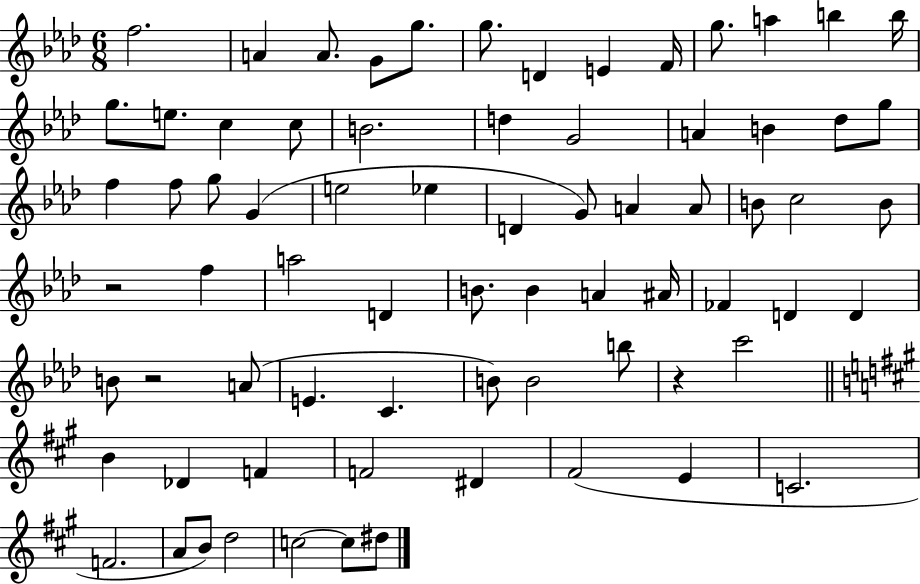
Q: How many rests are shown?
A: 3